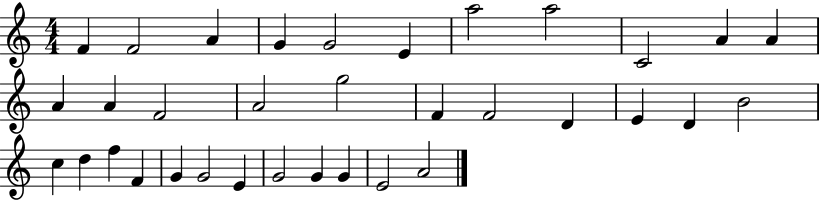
{
  \clef treble
  \numericTimeSignature
  \time 4/4
  \key c \major
  f'4 f'2 a'4 | g'4 g'2 e'4 | a''2 a''2 | c'2 a'4 a'4 | \break a'4 a'4 f'2 | a'2 g''2 | f'4 f'2 d'4 | e'4 d'4 b'2 | \break c''4 d''4 f''4 f'4 | g'4 g'2 e'4 | g'2 g'4 g'4 | e'2 a'2 | \break \bar "|."
}